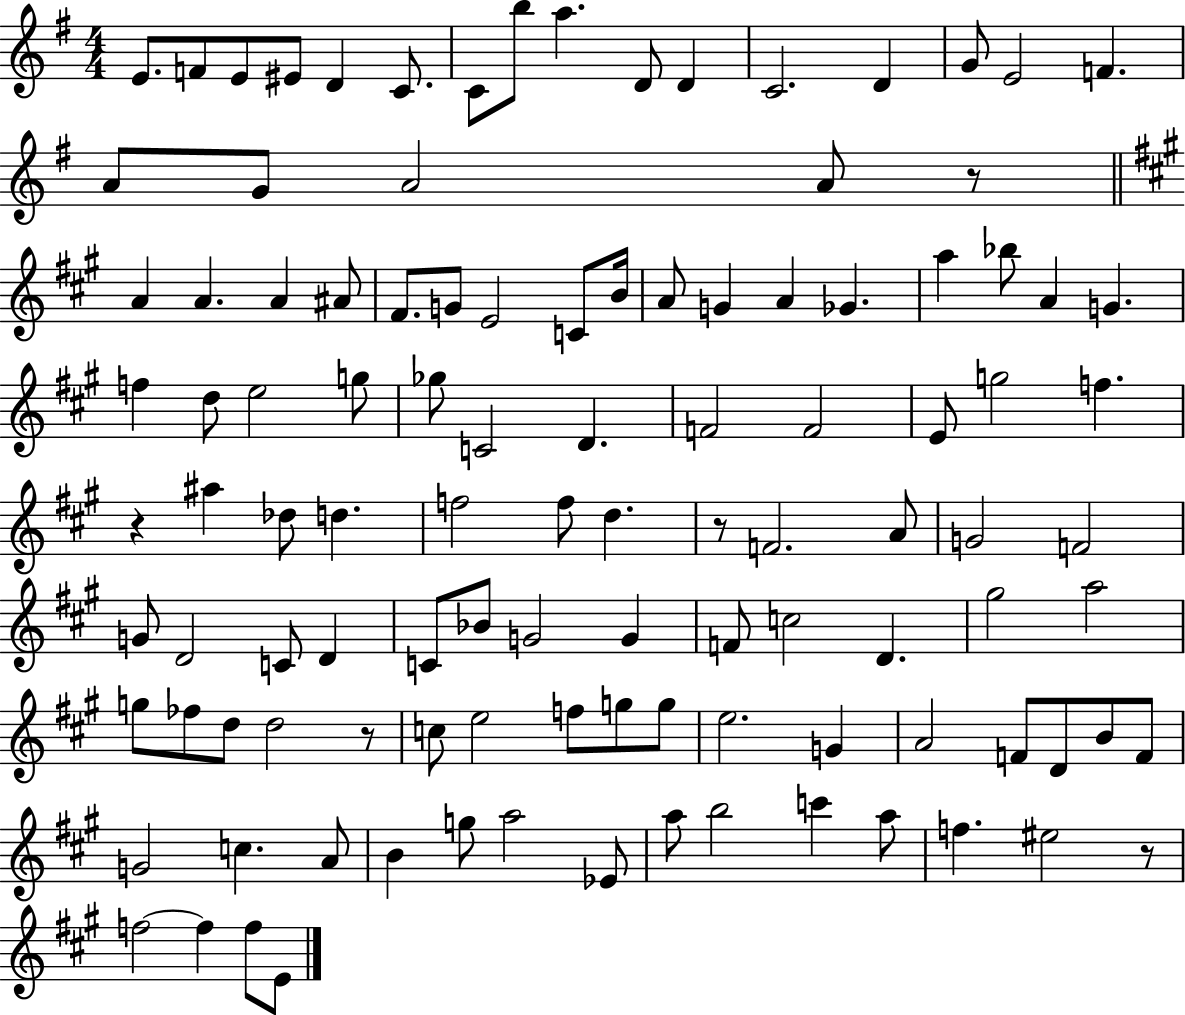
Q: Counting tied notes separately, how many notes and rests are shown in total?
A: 110